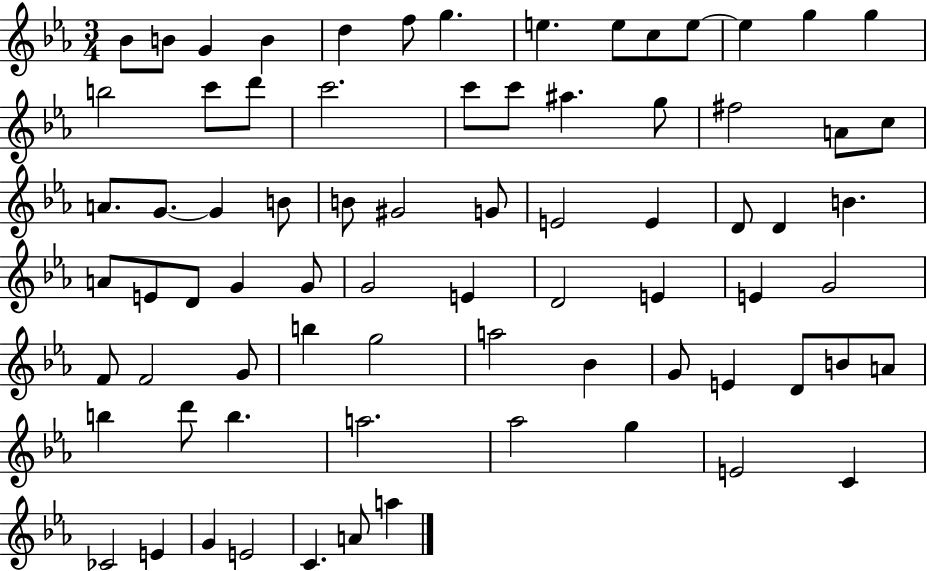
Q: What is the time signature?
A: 3/4